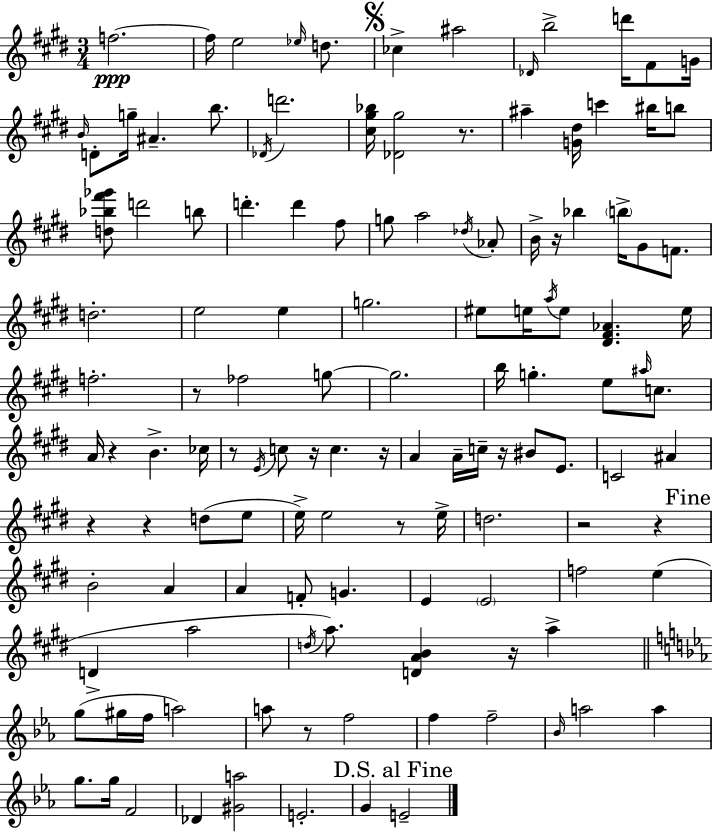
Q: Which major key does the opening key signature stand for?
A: E major